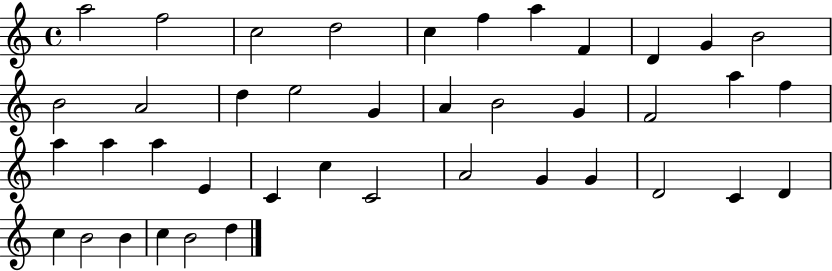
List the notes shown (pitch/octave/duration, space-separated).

A5/h F5/h C5/h D5/h C5/q F5/q A5/q F4/q D4/q G4/q B4/h B4/h A4/h D5/q E5/h G4/q A4/q B4/h G4/q F4/h A5/q F5/q A5/q A5/q A5/q E4/q C4/q C5/q C4/h A4/h G4/q G4/q D4/h C4/q D4/q C5/q B4/h B4/q C5/q B4/h D5/q